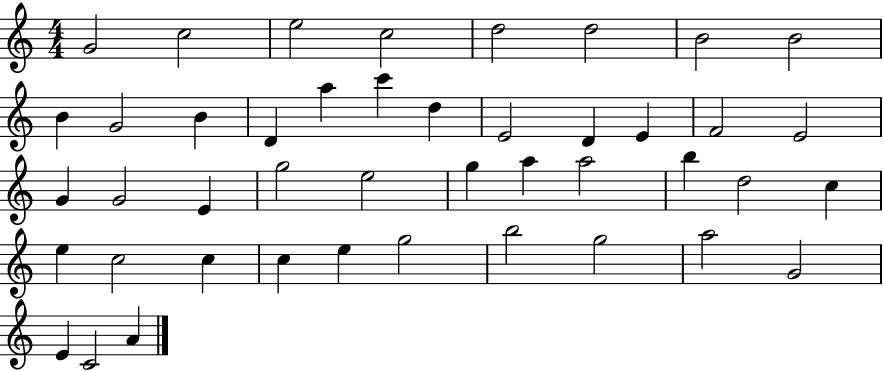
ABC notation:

X:1
T:
M:4/4
L:1/8
K:C
G4 c4 | e4 c4 | d4 d4 | B4 B4 |
B2 G4 B2 | D2 a2 c'2 d2 | E4 D2 E2 | F4 E4 |
G2 G4 E2 | g4 e4 | g2 a2 a4 | b2 d4 c2 |
e2 c4 c2 | c2 e2 g4 | b4 g4 | a4 G4 |
E2 C4 A2 |]